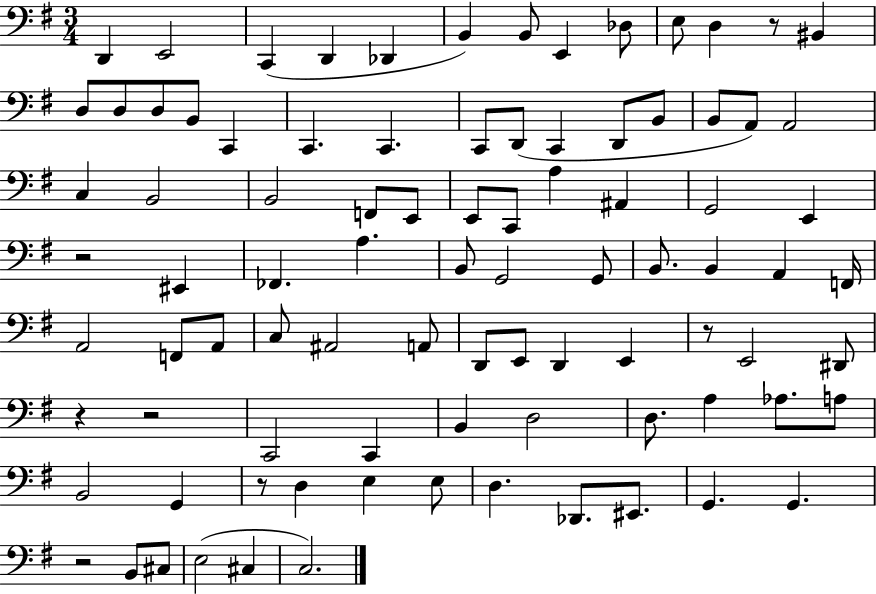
{
  \clef bass
  \numericTimeSignature
  \time 3/4
  \key g \major
  d,4 e,2 | c,4( d,4 des,4 | b,4) b,8 e,4 des8 | e8 d4 r8 bis,4 | \break d8 d8 d8 b,8 c,4 | c,4. c,4. | c,8 d,8( c,4 d,8 b,8 | b,8 a,8) a,2 | \break c4 b,2 | b,2 f,8 e,8 | e,8 c,8 a4 ais,4 | g,2 e,4 | \break r2 eis,4 | fes,4. a4. | b,8 g,2 g,8 | b,8. b,4 a,4 f,16 | \break a,2 f,8 a,8 | c8 ais,2 a,8 | d,8 e,8 d,4 e,4 | r8 e,2 dis,8 | \break r4 r2 | c,2 c,4 | b,4 d2 | d8. a4 aes8. a8 | \break b,2 g,4 | r8 d4 e4 e8 | d4. des,8. eis,8. | g,4. g,4. | \break r2 b,8 cis8 | e2( cis4 | c2.) | \bar "|."
}